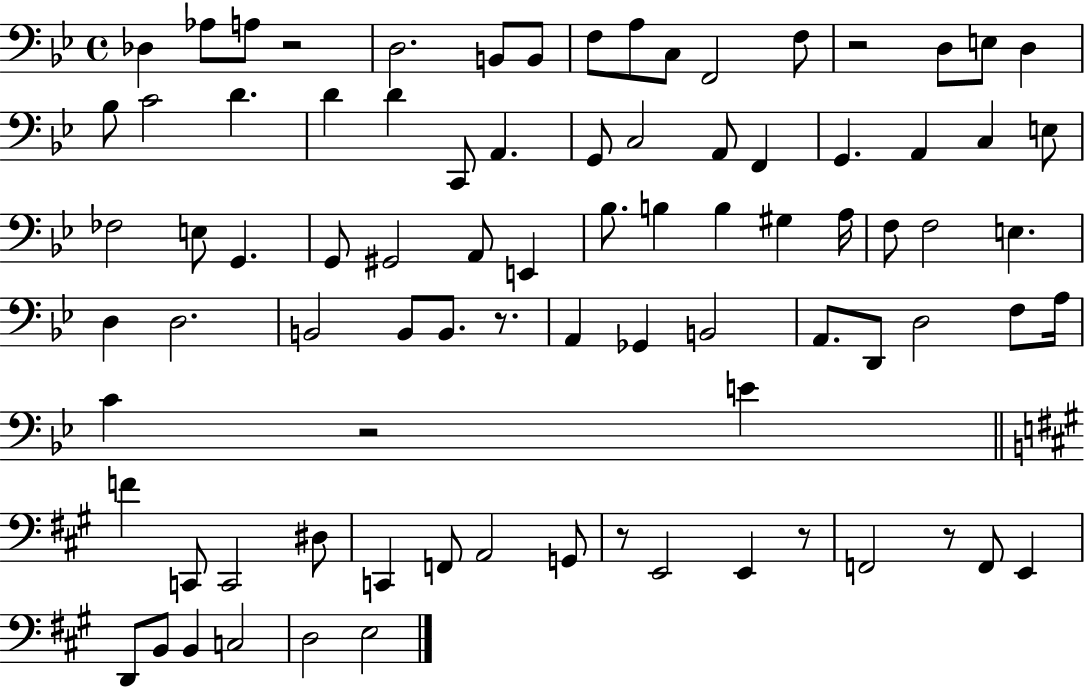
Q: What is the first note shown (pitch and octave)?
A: Db3